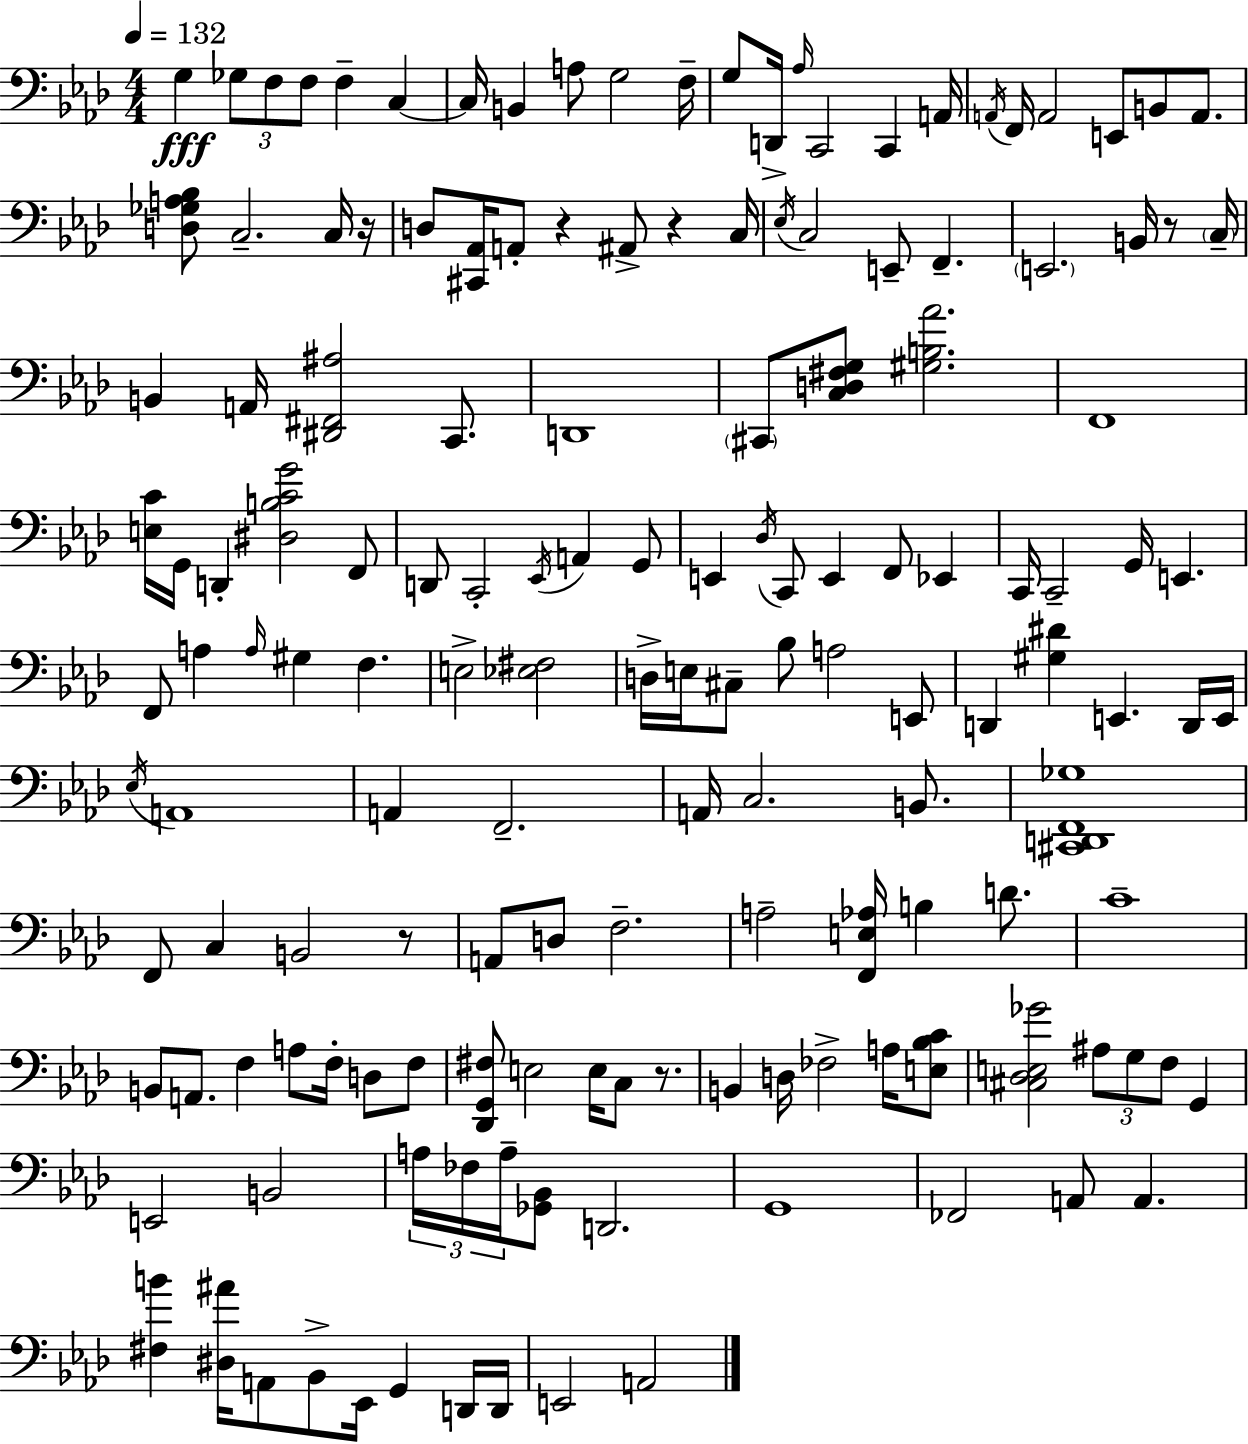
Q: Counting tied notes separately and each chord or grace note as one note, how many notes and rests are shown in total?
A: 152